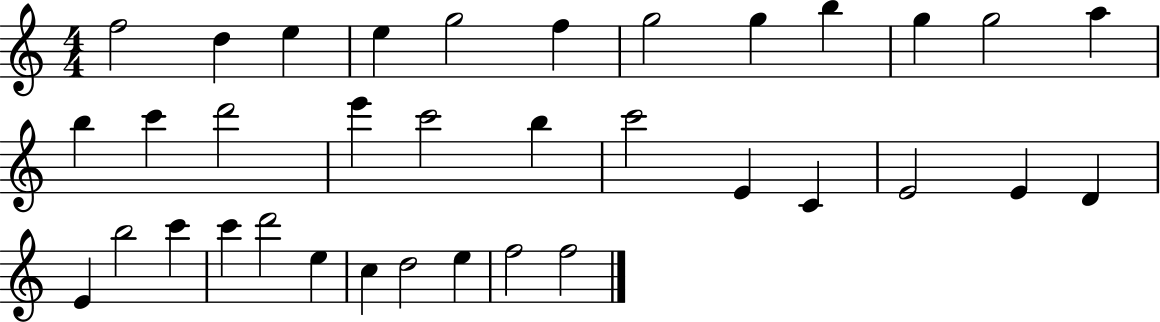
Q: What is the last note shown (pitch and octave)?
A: F5